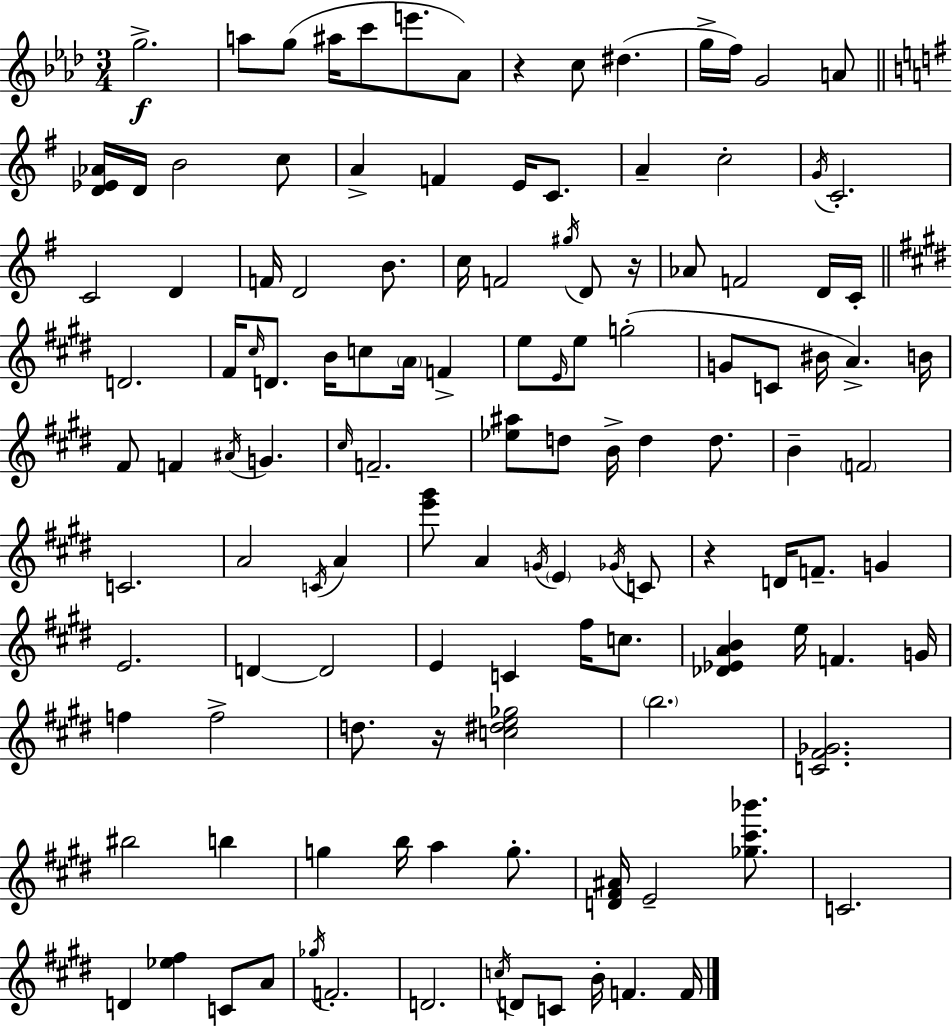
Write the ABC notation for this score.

X:1
T:
M:3/4
L:1/8
K:Fm
!f!!accent!g6 | =a (g ^a/2 c' =e'3/2 _A) | z2 c (^d3 | !accent!g/2 f/2) G4 =A ||
K:G
[D_E_A]/2 D/2 B4 c | !accent!A2 =F2 E/2 C3/2 | !tenuto!A2 .c4 | {/G/2} .C6 |
C4 D2 | =F/2 D4 B3/2 | c/2 =F4 {/^g/2} D z/2 | _A =F4 D/2 .C/2 ||
K:E
=D6 | F/2 {c/2} =D3/2 B/2 =c A/2 !accent!=F2 | e {E/2} e (.=g4 | =G =C ^B/2 !accent!A3) =B/2 |
F =F2 {/^A/2} =G3 | {c/2} !tenuto!=F6 | [_e^a] =d !accent!B/2 =d2 =d3/2 | !tenuto!B2 =F4 |
=C6 | A4 {/=C/2} A2 | [e'g'] A2 {/=G/2} E2 {/_G/2} =C | z2 =D/2 !tenuto!=F3/2 =G2 |
E6 | =D2- =D4 | E2 =C2 f/2 =c3/2 | [_D_EAB]2 =e/2 =F3 =G/2 |
=f2 !accent!=f4 | =d3/2 z/2 [=c^de_g]4 | b6 | [=CF_G]6 |
^b4 =b2 | =g2 b/2 a2 .=g3/2 | [=DF^A]/2 !tenuto!E4 [_gc'_b']3/2 | =C6 |
=D2 [_ef]2 =C A | {/_g/2} .=F6 | =D6 | {/=c/2} =D =C .B/2 =F3 =F/2 |]